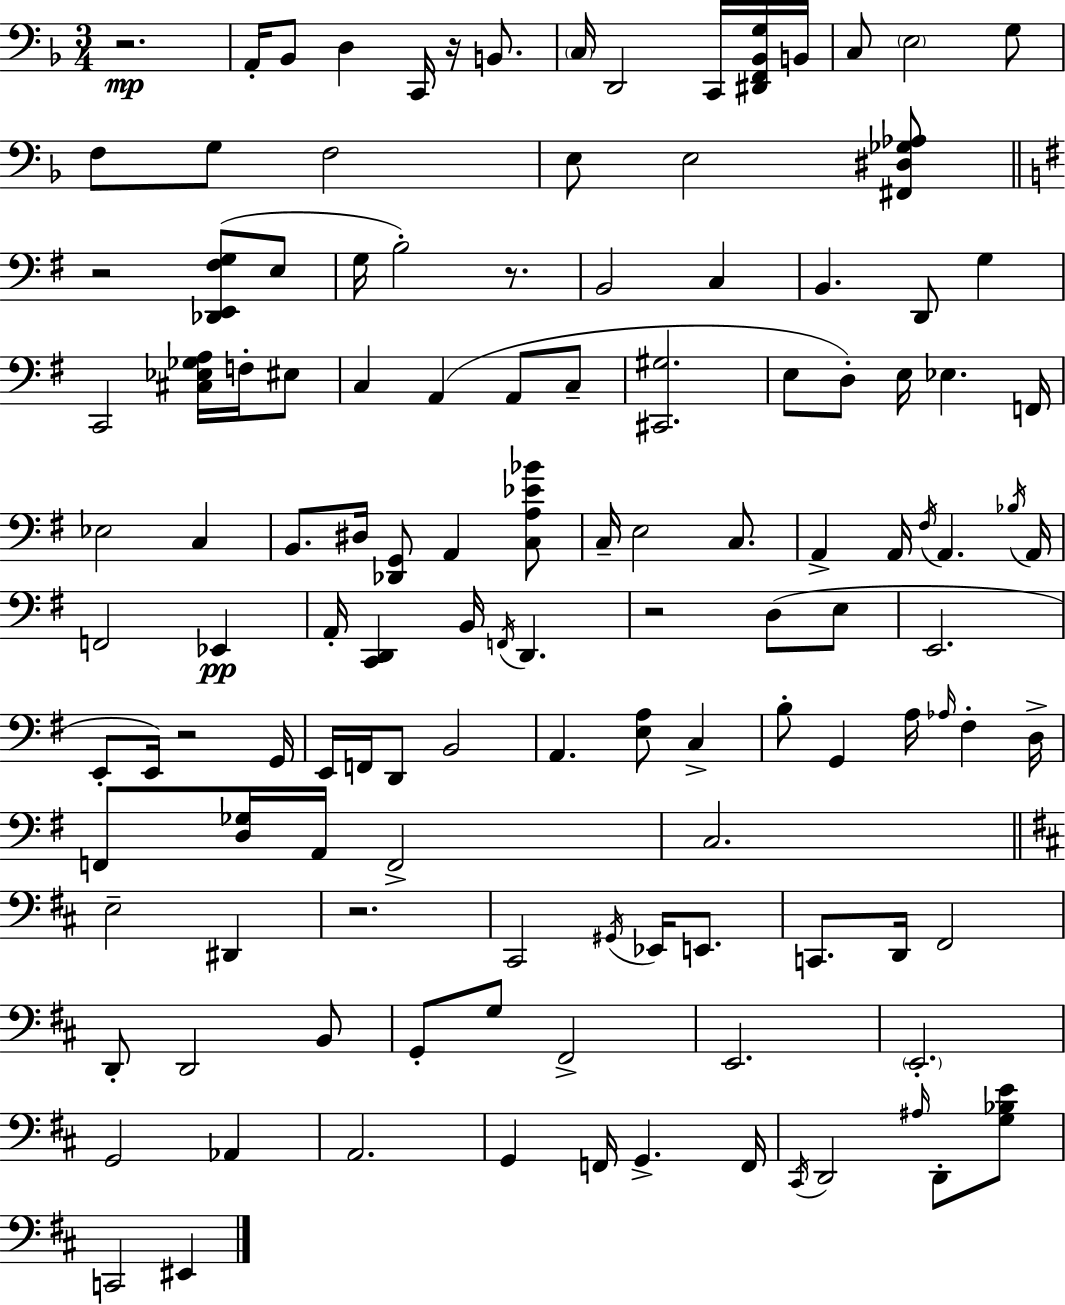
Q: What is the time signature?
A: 3/4